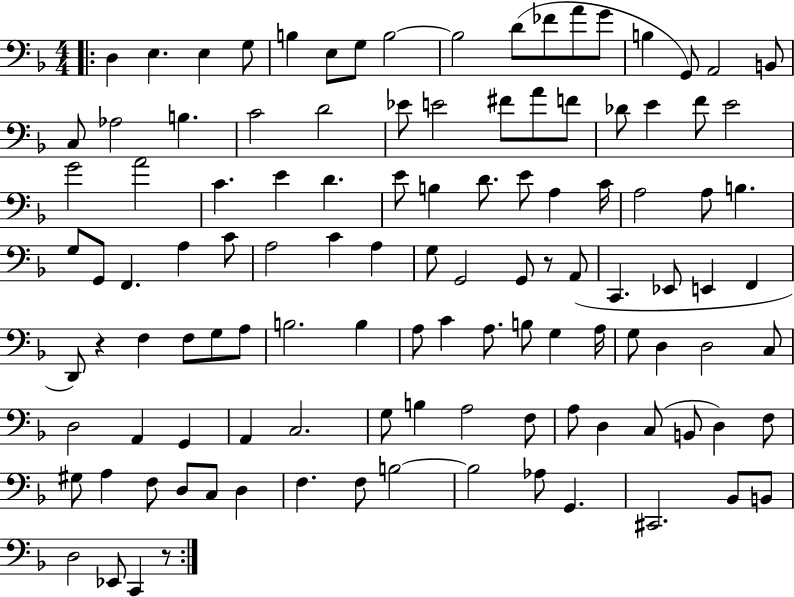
X:1
T:
M:4/4
L:1/8
K:F clef=bass
|: D,2 E,3 E,2 G, | =B,2 E, G, =B,4- | =B,4 (D _F A G | =B,2 G,,) A,,4 =B,, |
C, _A,4 =B,3 | C4 D4 | _E =E4 ^F A =F | _D E2 F E4 |
G4 A4 | C3 E2 D3 | E =B,2 D3/2 E A,2 C/2 | A,4 A, =B,3 |
G, G,, F,,3 A,2 C | A,4 C2 A,2 | G, G,,4 G,, z (A,, | C,,3 _E,, =E,,2 F,,2 |
D,,) z2 F,2 F, G, A, | =B,6 =B,2 | A, C2 A,3/2 =B, G,2 A,/2 | G, D,2 D,4 C, |
D,4 A,,2 G,,2 | A,,2 C,6 | G, =B,2 A,4 F, | A, D,2 (C, =B,, D,2) F, |
^G, A,2 F, D, C, D,2 | F,3 F, =B,4- | =B,4 _A, G,,3 | ^C,,6 B,, =B,, |
D,4 _E,, C,,2 z :|